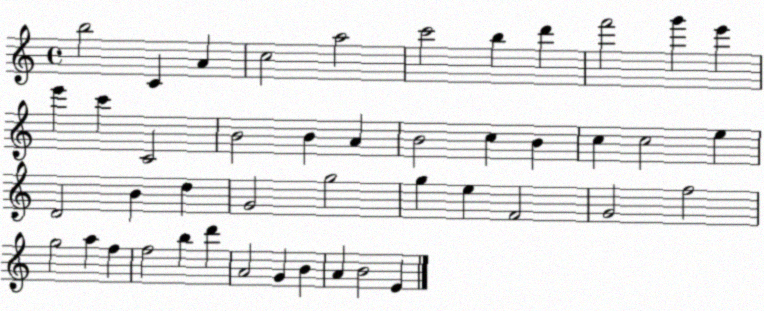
X:1
T:
M:C
L:1/8
K:C
b4 C2 A2 | c4 a4 | c'4 b2 d'2 | f'4 g'2 e'2 |
e'2 c'2 C4 | B4 B2 A2 | B4 c2 B2 | c2 c4 e2 |
D4 B2 d2 | G4 g4 | g2 e2 F4 | G4 f4 |
g4 a2 f2 | f4 b2 d'2 | A4 G2 B2 | A2 B4 E2 |]